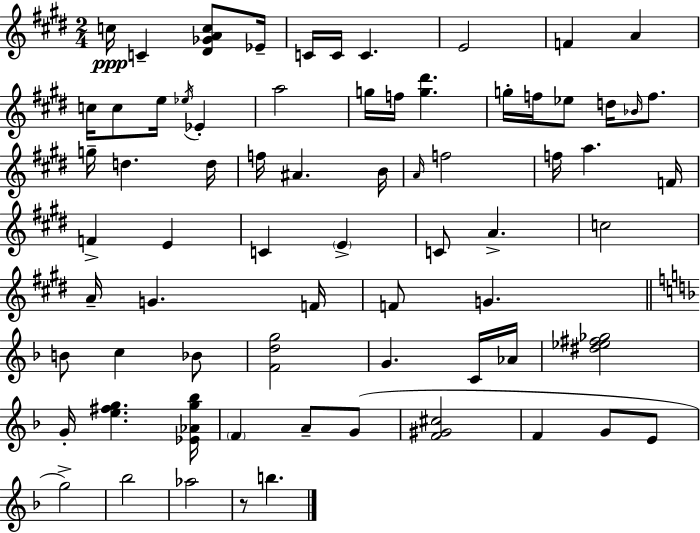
X:1
T:
M:2/4
L:1/8
K:E
!ppp!=c/2 !tenuto!=C2 [D_GA=c] !tenuto!_E/2 | =C/2 =C/2 =C3 | E4 | =F2 A2 |
=c/2 =c e/2 {/_e/2} ._E2 | a4 | =g/2 =f/2 [=gd']3 | .=g/2 =f/2 _e =d/2 {_B/2} =f3/2 |
!tenuto!=g/2 =d3 =d/2 | =f/2 ^A3 B/2 | {A/2} =f4 | =f/2 a3 =F/2 |
!accent!=F2 E2 | =C2 !accent!E2 | =C !accent!A3 | =c4 |
!tenuto!A/2 =G3 =F/2 | =F =G3 ||
K:F
=B c2 _B | [Fdg]4 | G3 C/2 _A/2 | [^d_e^f_g]4 |
.G/2 [e^fg]3 [_E_Agb]/2 | F2 !tenuto!A (G | [F^G^c]4 | F2 G E |
!accent!g4) | b4 | _a4 | z =b3 |]